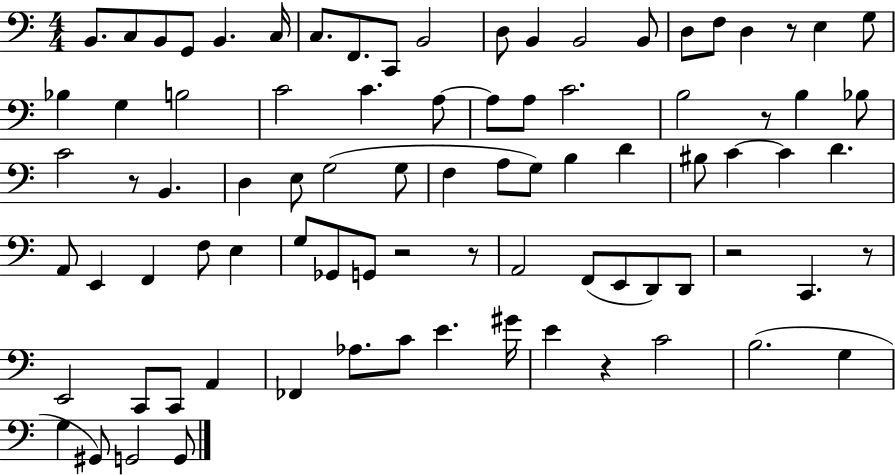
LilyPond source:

{
  \clef bass
  \numericTimeSignature
  \time 4/4
  \key c \major
  b,8. c8 b,8 g,8 b,4. c16 | c8. f,8. c,8 b,2 | d8 b,4 b,2 b,8 | d8 f8 d4 r8 e4 g8 | \break bes4 g4 b2 | c'2 c'4. a8~ | a8 a8 c'2. | b2 r8 b4 bes8 | \break c'2 r8 b,4. | d4 e8 g2( g8 | f4 a8 g8) b4 d'4 | bis8 c'4~ c'4 d'4. | \break a,8 e,4 f,4 f8 e4 | g8 ges,8 g,8 r2 r8 | a,2 f,8( e,8 d,8) d,8 | r2 c,4. r8 | \break e,2 c,8 c,8 a,4 | fes,4 aes8. c'8 e'4. gis'16 | e'4 r4 c'2 | b2.( g4 | \break g4 gis,8) g,2 g,8 | \bar "|."
}